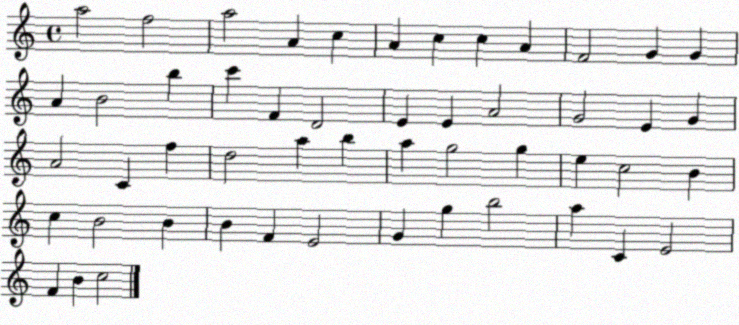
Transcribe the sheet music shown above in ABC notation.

X:1
T:
M:C
L:1/8
K:C
a4 f4 | a4 A2 c2 | A2 c2 c2 A2 | F4 G2 G2 |
A2 B4 b2 | c'2 F2 D4 | E2 E2 A4 | G4 E2 G2 |
A4 C2 f2 | d4 a2 b2 | a2 g4 g2 | e2 c4 B2 |
c2 B4 B2 | B2 F2 E4 | G2 g2 b4 | a2 C2 E4 |
F2 B2 c4 |]